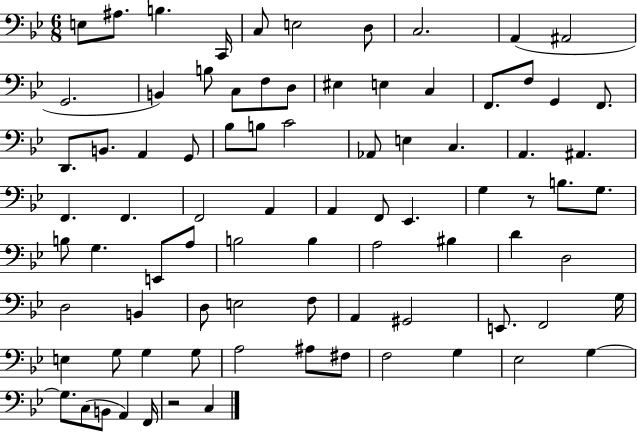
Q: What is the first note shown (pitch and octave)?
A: E3